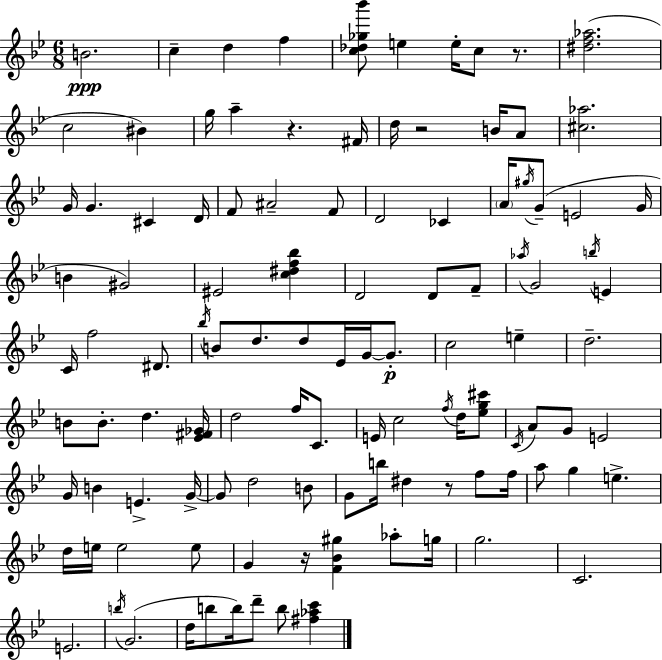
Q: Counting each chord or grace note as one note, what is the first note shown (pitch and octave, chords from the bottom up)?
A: B4